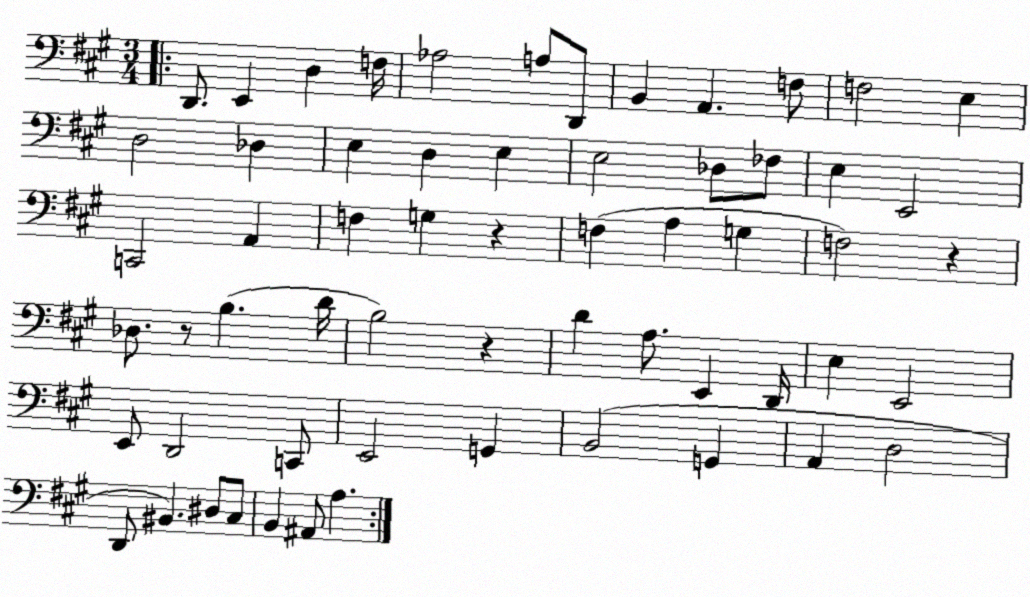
X:1
T:
M:3/4
L:1/8
K:A clef=bass
|: D,,3/2 E,,2 D,2 =F,/2 | _A,4 =A, D,, | B,,2 A,,3 =F, | =F,4 E,2 |
D,4 _D,2 | E,2 D,2 E,2 | E,4 _D, _F, | E,2 E,,4 |
=C,,4 A,,2 | =F,2 =G,2 z2 | (=F,2 A,2 =G,2 | =F,4) z2 |
_D,3/2 z (B,3 =D/2 | B,4) z2 | D2 A,3/2 E,,2 D,,/2 | E,2 E,,4 |
E,, D,,4 =C,, | E,,4 =G,,2 | (B,,4 =G,,2 | A,,2 D,4 |
D,, ^B,,3) ^D, C, | B,,2 ^A,, =A,3 :|